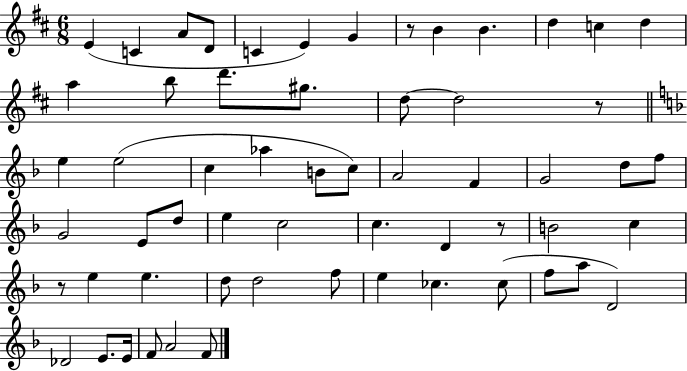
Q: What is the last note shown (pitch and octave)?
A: F4